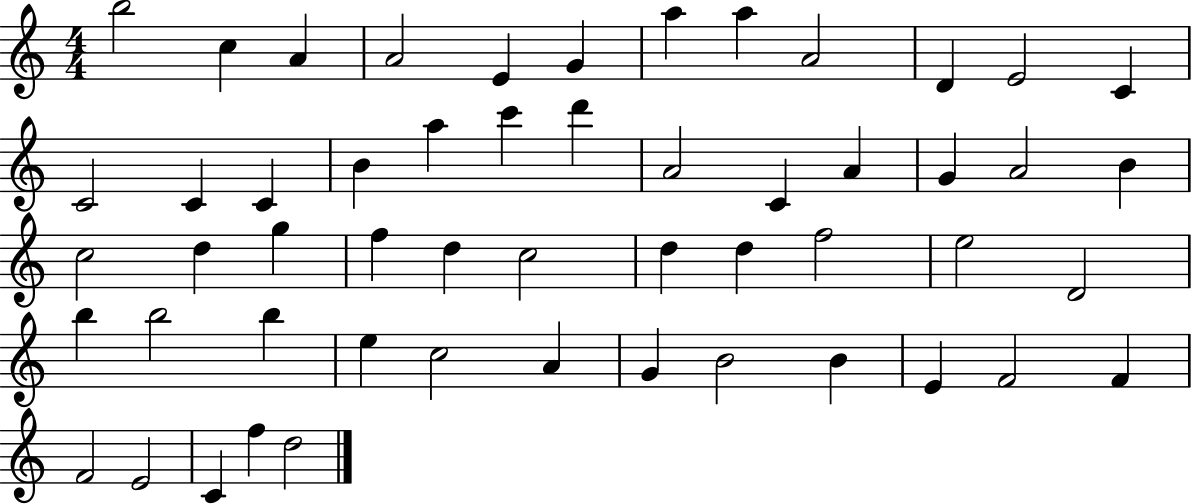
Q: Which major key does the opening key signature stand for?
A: C major